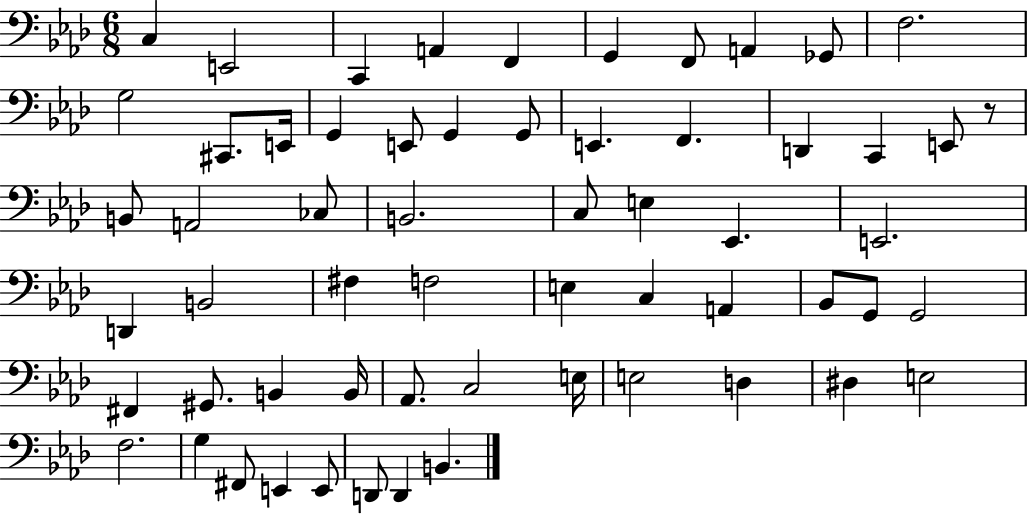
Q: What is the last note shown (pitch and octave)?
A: B2